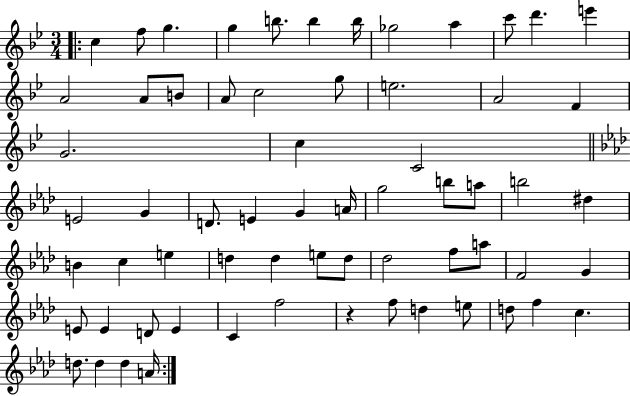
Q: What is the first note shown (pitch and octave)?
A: C5